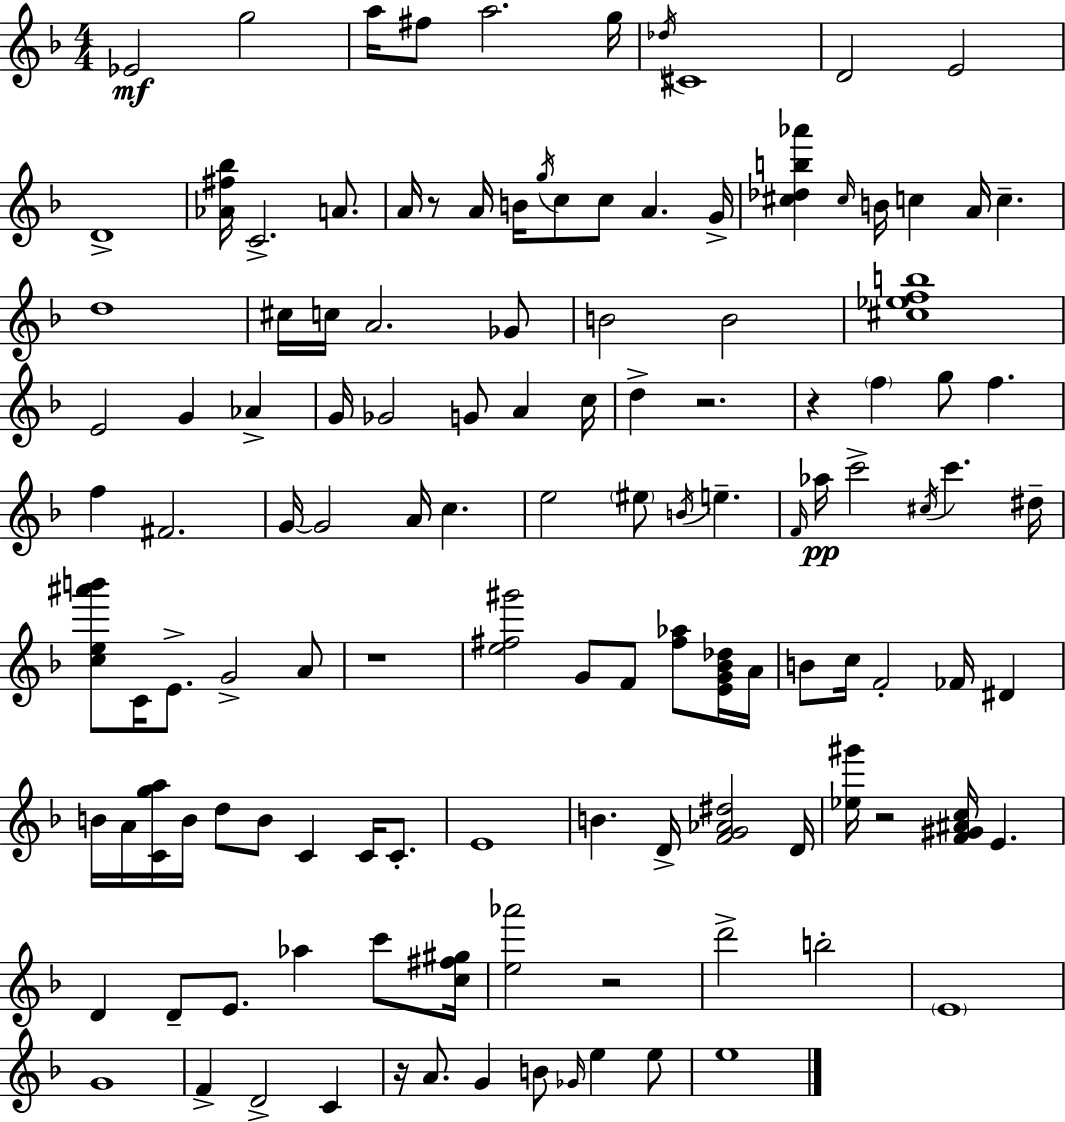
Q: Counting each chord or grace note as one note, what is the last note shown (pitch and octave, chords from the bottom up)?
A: E5